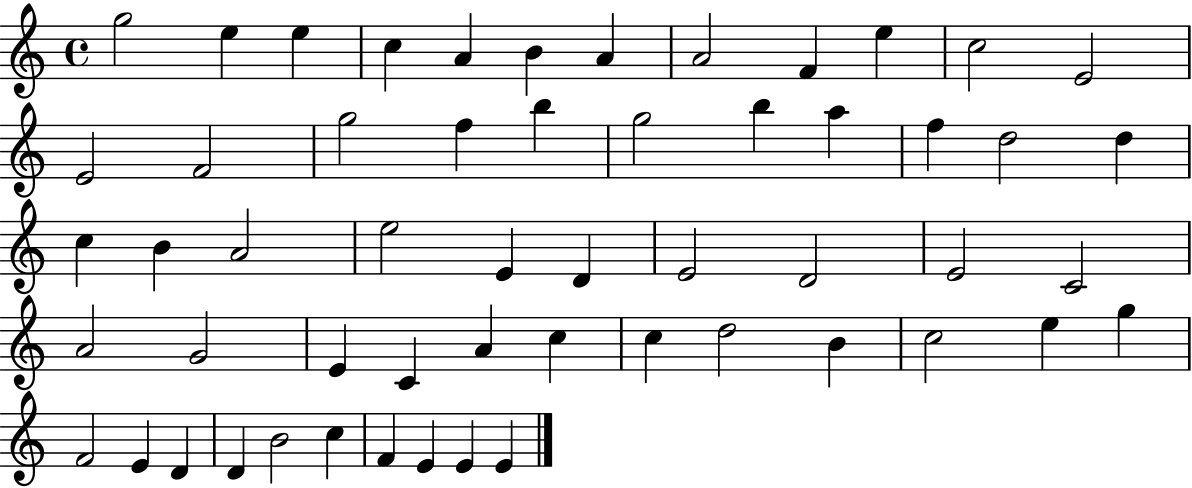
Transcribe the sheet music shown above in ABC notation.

X:1
T:
M:C
L:1/8
K:C
g4 e2 e2 | c2 A2 B2 A2 | A4 F2 e2 | c4 E4 |
E4 F4 | g4 f2 b2 | g4 b2 a2 | f2 d4 d2 |
c2 B2 A4 | e4 E2 D2 | E4 D4 | E4 C4 |
A4 G4 | E2 C2 A2 c2 | c2 d4 B2 | c4 e2 g2 |
F4 E2 D2 | D2 B4 c2 | F2 E2 E2 E2 |]